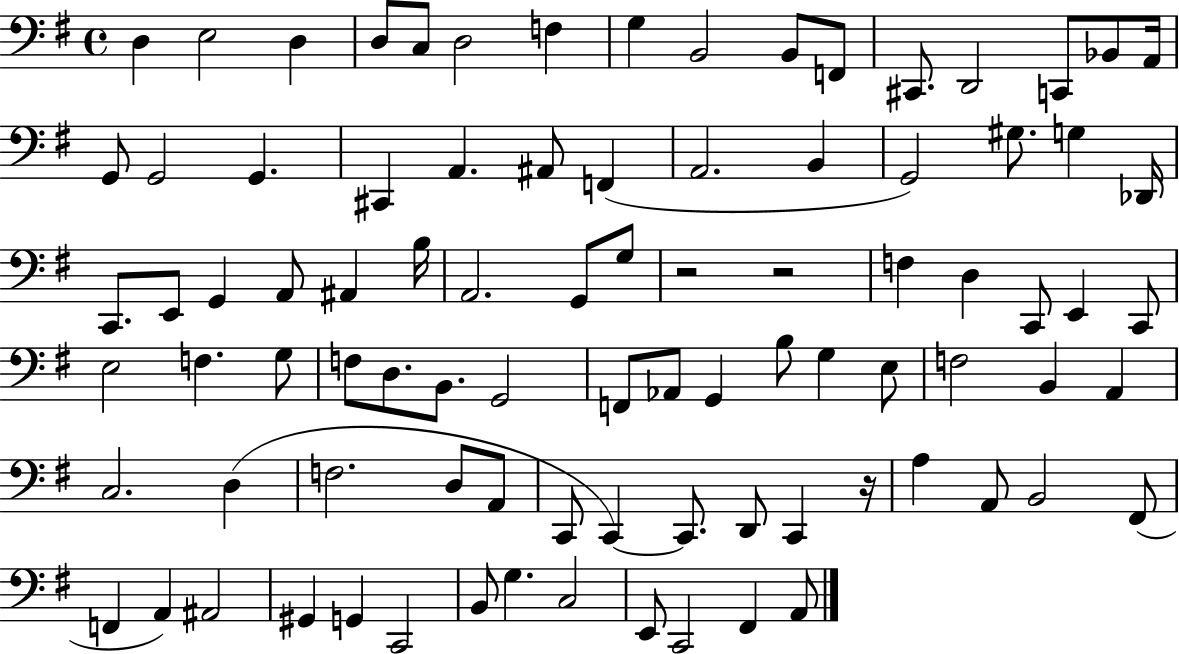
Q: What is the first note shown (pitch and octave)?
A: D3